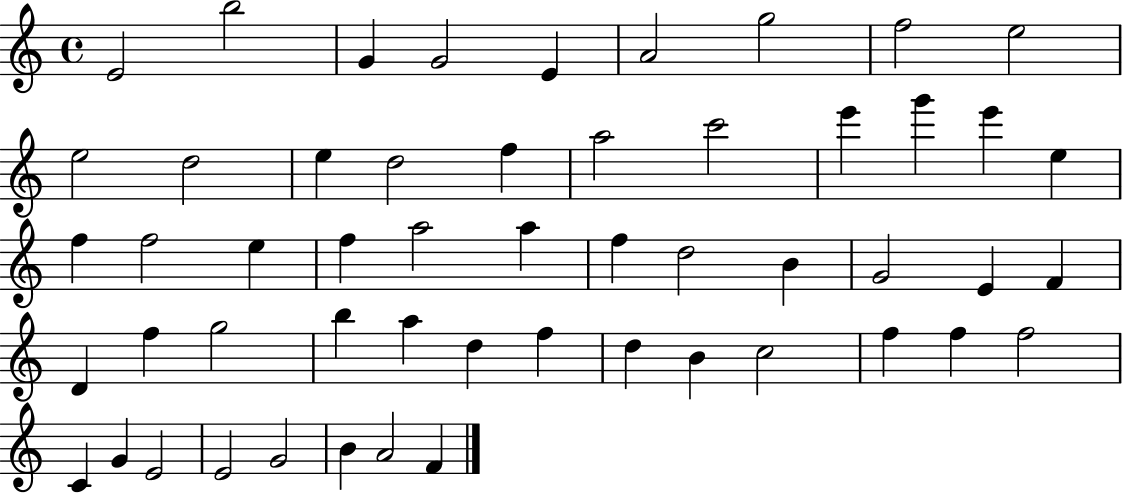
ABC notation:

X:1
T:
M:C
L:1/8
K:C
E4 b4 | G2 G4 E2 | A4 g4 | f4 e4 |
e4 d4 | e2 d4 f2 | a4 c'4 | e'2 g'2 e'2 e2 |
f2 f4 e2 | f2 a4 a2 | f2 d4 B2 | G4 E2 F2 |
D2 f2 g4 | b2 a2 d2 f2 | d2 B2 c4 | f2 f2 f4 |
C2 G2 E4 | E4 G4 | B2 A4 F2 |]